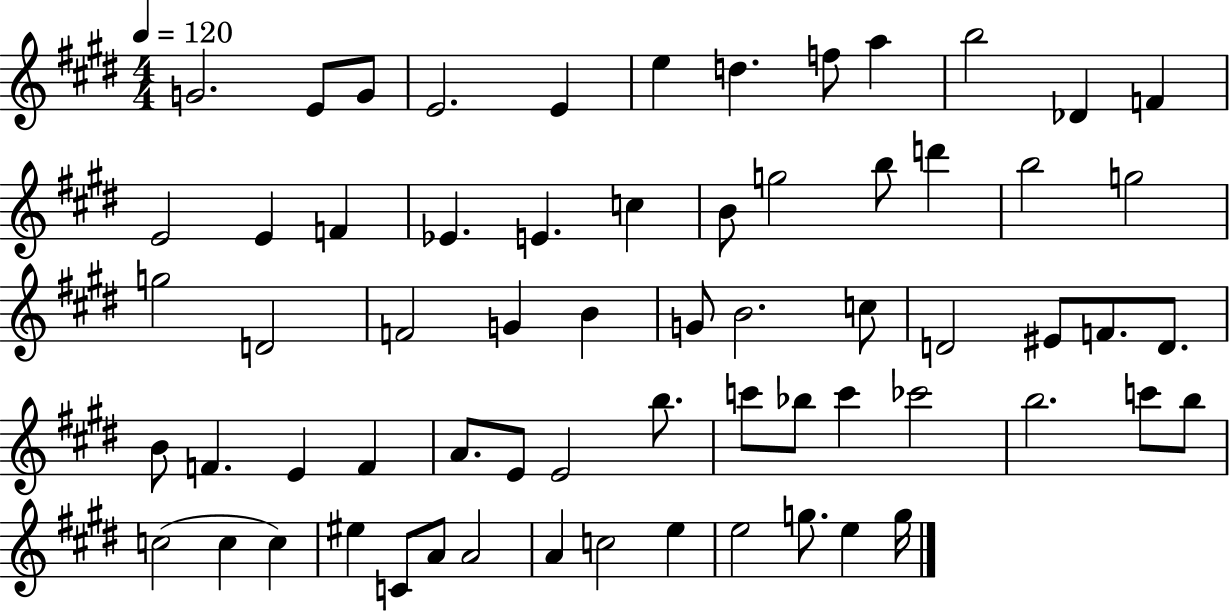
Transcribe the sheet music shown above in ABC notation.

X:1
T:
M:4/4
L:1/8
Q:1/4=120
K:E
=G6 E =G | E6 E2 | e2 =d3 =f a2 | b4 _D2 =F2 |
E4 E2 =F2 | _E3 =E3 =c2 | B =g4 b =d'2 | b4 =g4 |
=g4 =D4 | =F4 =G2 B2 | =G B6 =c | =D4 ^E =F3/2 =D3/2 |
B =F3 E2 =F2 | A3/2 E E4 b3/2 | =c' _b =c'2 _c'4 | b6 =c' b |
(=c4 =c2 =c2) | ^e2 =C A A4 | A2 =c4 e2 | e4 =g3/2 e2 =g/2 |]